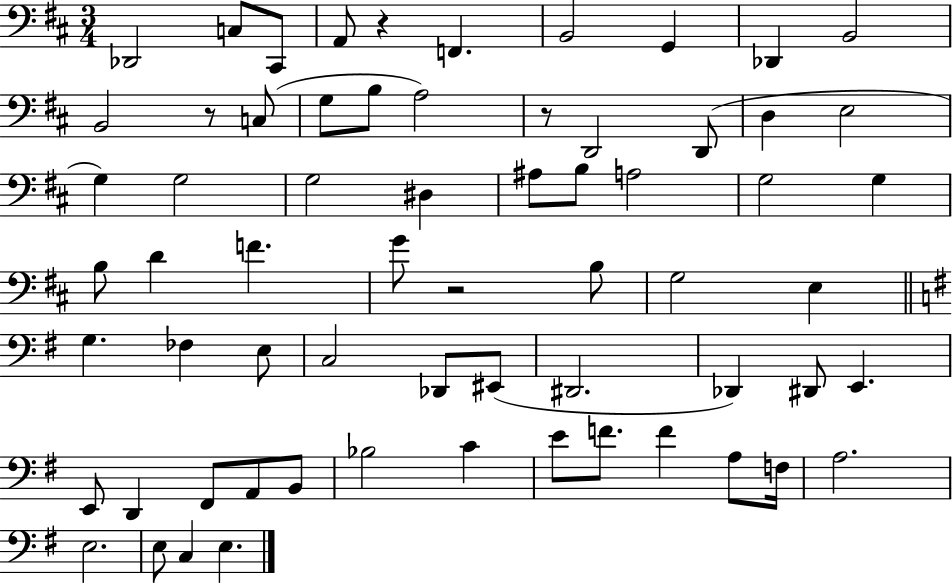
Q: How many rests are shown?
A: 4